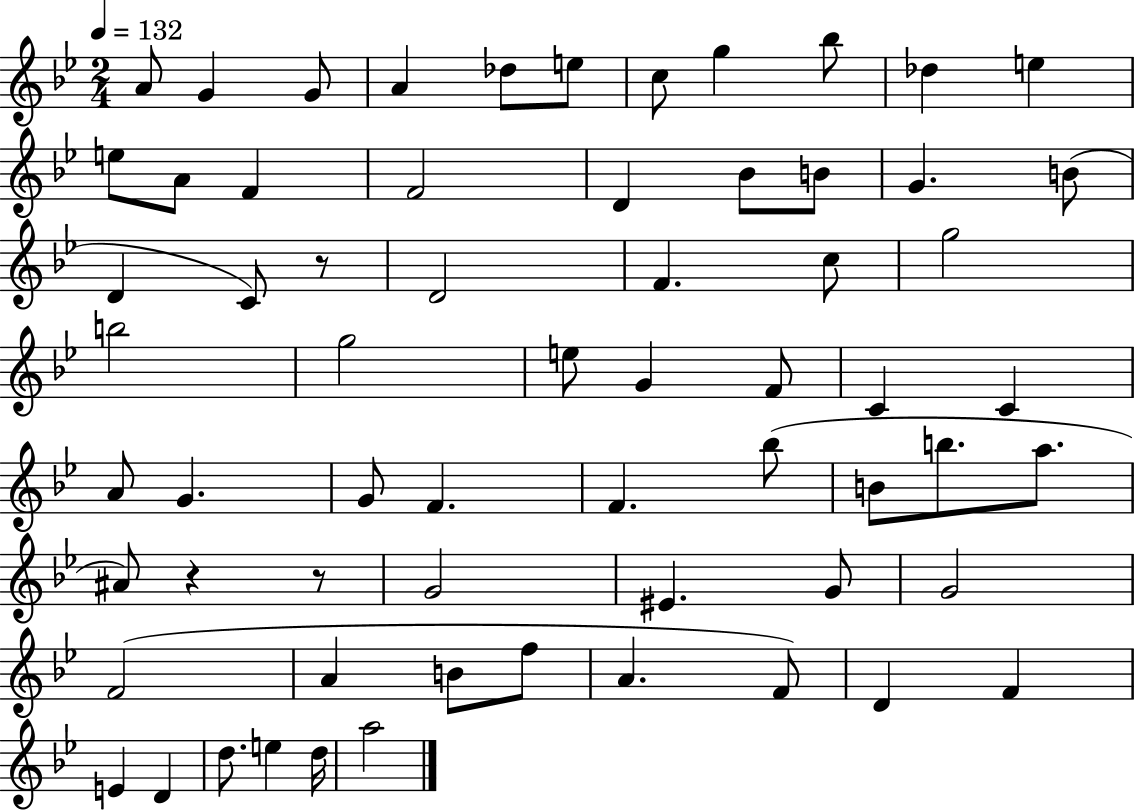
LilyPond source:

{
  \clef treble
  \numericTimeSignature
  \time 2/4
  \key bes \major
  \tempo 4 = 132
  a'8 g'4 g'8 | a'4 des''8 e''8 | c''8 g''4 bes''8 | des''4 e''4 | \break e''8 a'8 f'4 | f'2 | d'4 bes'8 b'8 | g'4. b'8( | \break d'4 c'8) r8 | d'2 | f'4. c''8 | g''2 | \break b''2 | g''2 | e''8 g'4 f'8 | c'4 c'4 | \break a'8 g'4. | g'8 f'4. | f'4. bes''8( | b'8 b''8. a''8. | \break ais'8) r4 r8 | g'2 | eis'4. g'8 | g'2 | \break f'2( | a'4 b'8 f''8 | a'4. f'8) | d'4 f'4 | \break e'4 d'4 | d''8. e''4 d''16 | a''2 | \bar "|."
}